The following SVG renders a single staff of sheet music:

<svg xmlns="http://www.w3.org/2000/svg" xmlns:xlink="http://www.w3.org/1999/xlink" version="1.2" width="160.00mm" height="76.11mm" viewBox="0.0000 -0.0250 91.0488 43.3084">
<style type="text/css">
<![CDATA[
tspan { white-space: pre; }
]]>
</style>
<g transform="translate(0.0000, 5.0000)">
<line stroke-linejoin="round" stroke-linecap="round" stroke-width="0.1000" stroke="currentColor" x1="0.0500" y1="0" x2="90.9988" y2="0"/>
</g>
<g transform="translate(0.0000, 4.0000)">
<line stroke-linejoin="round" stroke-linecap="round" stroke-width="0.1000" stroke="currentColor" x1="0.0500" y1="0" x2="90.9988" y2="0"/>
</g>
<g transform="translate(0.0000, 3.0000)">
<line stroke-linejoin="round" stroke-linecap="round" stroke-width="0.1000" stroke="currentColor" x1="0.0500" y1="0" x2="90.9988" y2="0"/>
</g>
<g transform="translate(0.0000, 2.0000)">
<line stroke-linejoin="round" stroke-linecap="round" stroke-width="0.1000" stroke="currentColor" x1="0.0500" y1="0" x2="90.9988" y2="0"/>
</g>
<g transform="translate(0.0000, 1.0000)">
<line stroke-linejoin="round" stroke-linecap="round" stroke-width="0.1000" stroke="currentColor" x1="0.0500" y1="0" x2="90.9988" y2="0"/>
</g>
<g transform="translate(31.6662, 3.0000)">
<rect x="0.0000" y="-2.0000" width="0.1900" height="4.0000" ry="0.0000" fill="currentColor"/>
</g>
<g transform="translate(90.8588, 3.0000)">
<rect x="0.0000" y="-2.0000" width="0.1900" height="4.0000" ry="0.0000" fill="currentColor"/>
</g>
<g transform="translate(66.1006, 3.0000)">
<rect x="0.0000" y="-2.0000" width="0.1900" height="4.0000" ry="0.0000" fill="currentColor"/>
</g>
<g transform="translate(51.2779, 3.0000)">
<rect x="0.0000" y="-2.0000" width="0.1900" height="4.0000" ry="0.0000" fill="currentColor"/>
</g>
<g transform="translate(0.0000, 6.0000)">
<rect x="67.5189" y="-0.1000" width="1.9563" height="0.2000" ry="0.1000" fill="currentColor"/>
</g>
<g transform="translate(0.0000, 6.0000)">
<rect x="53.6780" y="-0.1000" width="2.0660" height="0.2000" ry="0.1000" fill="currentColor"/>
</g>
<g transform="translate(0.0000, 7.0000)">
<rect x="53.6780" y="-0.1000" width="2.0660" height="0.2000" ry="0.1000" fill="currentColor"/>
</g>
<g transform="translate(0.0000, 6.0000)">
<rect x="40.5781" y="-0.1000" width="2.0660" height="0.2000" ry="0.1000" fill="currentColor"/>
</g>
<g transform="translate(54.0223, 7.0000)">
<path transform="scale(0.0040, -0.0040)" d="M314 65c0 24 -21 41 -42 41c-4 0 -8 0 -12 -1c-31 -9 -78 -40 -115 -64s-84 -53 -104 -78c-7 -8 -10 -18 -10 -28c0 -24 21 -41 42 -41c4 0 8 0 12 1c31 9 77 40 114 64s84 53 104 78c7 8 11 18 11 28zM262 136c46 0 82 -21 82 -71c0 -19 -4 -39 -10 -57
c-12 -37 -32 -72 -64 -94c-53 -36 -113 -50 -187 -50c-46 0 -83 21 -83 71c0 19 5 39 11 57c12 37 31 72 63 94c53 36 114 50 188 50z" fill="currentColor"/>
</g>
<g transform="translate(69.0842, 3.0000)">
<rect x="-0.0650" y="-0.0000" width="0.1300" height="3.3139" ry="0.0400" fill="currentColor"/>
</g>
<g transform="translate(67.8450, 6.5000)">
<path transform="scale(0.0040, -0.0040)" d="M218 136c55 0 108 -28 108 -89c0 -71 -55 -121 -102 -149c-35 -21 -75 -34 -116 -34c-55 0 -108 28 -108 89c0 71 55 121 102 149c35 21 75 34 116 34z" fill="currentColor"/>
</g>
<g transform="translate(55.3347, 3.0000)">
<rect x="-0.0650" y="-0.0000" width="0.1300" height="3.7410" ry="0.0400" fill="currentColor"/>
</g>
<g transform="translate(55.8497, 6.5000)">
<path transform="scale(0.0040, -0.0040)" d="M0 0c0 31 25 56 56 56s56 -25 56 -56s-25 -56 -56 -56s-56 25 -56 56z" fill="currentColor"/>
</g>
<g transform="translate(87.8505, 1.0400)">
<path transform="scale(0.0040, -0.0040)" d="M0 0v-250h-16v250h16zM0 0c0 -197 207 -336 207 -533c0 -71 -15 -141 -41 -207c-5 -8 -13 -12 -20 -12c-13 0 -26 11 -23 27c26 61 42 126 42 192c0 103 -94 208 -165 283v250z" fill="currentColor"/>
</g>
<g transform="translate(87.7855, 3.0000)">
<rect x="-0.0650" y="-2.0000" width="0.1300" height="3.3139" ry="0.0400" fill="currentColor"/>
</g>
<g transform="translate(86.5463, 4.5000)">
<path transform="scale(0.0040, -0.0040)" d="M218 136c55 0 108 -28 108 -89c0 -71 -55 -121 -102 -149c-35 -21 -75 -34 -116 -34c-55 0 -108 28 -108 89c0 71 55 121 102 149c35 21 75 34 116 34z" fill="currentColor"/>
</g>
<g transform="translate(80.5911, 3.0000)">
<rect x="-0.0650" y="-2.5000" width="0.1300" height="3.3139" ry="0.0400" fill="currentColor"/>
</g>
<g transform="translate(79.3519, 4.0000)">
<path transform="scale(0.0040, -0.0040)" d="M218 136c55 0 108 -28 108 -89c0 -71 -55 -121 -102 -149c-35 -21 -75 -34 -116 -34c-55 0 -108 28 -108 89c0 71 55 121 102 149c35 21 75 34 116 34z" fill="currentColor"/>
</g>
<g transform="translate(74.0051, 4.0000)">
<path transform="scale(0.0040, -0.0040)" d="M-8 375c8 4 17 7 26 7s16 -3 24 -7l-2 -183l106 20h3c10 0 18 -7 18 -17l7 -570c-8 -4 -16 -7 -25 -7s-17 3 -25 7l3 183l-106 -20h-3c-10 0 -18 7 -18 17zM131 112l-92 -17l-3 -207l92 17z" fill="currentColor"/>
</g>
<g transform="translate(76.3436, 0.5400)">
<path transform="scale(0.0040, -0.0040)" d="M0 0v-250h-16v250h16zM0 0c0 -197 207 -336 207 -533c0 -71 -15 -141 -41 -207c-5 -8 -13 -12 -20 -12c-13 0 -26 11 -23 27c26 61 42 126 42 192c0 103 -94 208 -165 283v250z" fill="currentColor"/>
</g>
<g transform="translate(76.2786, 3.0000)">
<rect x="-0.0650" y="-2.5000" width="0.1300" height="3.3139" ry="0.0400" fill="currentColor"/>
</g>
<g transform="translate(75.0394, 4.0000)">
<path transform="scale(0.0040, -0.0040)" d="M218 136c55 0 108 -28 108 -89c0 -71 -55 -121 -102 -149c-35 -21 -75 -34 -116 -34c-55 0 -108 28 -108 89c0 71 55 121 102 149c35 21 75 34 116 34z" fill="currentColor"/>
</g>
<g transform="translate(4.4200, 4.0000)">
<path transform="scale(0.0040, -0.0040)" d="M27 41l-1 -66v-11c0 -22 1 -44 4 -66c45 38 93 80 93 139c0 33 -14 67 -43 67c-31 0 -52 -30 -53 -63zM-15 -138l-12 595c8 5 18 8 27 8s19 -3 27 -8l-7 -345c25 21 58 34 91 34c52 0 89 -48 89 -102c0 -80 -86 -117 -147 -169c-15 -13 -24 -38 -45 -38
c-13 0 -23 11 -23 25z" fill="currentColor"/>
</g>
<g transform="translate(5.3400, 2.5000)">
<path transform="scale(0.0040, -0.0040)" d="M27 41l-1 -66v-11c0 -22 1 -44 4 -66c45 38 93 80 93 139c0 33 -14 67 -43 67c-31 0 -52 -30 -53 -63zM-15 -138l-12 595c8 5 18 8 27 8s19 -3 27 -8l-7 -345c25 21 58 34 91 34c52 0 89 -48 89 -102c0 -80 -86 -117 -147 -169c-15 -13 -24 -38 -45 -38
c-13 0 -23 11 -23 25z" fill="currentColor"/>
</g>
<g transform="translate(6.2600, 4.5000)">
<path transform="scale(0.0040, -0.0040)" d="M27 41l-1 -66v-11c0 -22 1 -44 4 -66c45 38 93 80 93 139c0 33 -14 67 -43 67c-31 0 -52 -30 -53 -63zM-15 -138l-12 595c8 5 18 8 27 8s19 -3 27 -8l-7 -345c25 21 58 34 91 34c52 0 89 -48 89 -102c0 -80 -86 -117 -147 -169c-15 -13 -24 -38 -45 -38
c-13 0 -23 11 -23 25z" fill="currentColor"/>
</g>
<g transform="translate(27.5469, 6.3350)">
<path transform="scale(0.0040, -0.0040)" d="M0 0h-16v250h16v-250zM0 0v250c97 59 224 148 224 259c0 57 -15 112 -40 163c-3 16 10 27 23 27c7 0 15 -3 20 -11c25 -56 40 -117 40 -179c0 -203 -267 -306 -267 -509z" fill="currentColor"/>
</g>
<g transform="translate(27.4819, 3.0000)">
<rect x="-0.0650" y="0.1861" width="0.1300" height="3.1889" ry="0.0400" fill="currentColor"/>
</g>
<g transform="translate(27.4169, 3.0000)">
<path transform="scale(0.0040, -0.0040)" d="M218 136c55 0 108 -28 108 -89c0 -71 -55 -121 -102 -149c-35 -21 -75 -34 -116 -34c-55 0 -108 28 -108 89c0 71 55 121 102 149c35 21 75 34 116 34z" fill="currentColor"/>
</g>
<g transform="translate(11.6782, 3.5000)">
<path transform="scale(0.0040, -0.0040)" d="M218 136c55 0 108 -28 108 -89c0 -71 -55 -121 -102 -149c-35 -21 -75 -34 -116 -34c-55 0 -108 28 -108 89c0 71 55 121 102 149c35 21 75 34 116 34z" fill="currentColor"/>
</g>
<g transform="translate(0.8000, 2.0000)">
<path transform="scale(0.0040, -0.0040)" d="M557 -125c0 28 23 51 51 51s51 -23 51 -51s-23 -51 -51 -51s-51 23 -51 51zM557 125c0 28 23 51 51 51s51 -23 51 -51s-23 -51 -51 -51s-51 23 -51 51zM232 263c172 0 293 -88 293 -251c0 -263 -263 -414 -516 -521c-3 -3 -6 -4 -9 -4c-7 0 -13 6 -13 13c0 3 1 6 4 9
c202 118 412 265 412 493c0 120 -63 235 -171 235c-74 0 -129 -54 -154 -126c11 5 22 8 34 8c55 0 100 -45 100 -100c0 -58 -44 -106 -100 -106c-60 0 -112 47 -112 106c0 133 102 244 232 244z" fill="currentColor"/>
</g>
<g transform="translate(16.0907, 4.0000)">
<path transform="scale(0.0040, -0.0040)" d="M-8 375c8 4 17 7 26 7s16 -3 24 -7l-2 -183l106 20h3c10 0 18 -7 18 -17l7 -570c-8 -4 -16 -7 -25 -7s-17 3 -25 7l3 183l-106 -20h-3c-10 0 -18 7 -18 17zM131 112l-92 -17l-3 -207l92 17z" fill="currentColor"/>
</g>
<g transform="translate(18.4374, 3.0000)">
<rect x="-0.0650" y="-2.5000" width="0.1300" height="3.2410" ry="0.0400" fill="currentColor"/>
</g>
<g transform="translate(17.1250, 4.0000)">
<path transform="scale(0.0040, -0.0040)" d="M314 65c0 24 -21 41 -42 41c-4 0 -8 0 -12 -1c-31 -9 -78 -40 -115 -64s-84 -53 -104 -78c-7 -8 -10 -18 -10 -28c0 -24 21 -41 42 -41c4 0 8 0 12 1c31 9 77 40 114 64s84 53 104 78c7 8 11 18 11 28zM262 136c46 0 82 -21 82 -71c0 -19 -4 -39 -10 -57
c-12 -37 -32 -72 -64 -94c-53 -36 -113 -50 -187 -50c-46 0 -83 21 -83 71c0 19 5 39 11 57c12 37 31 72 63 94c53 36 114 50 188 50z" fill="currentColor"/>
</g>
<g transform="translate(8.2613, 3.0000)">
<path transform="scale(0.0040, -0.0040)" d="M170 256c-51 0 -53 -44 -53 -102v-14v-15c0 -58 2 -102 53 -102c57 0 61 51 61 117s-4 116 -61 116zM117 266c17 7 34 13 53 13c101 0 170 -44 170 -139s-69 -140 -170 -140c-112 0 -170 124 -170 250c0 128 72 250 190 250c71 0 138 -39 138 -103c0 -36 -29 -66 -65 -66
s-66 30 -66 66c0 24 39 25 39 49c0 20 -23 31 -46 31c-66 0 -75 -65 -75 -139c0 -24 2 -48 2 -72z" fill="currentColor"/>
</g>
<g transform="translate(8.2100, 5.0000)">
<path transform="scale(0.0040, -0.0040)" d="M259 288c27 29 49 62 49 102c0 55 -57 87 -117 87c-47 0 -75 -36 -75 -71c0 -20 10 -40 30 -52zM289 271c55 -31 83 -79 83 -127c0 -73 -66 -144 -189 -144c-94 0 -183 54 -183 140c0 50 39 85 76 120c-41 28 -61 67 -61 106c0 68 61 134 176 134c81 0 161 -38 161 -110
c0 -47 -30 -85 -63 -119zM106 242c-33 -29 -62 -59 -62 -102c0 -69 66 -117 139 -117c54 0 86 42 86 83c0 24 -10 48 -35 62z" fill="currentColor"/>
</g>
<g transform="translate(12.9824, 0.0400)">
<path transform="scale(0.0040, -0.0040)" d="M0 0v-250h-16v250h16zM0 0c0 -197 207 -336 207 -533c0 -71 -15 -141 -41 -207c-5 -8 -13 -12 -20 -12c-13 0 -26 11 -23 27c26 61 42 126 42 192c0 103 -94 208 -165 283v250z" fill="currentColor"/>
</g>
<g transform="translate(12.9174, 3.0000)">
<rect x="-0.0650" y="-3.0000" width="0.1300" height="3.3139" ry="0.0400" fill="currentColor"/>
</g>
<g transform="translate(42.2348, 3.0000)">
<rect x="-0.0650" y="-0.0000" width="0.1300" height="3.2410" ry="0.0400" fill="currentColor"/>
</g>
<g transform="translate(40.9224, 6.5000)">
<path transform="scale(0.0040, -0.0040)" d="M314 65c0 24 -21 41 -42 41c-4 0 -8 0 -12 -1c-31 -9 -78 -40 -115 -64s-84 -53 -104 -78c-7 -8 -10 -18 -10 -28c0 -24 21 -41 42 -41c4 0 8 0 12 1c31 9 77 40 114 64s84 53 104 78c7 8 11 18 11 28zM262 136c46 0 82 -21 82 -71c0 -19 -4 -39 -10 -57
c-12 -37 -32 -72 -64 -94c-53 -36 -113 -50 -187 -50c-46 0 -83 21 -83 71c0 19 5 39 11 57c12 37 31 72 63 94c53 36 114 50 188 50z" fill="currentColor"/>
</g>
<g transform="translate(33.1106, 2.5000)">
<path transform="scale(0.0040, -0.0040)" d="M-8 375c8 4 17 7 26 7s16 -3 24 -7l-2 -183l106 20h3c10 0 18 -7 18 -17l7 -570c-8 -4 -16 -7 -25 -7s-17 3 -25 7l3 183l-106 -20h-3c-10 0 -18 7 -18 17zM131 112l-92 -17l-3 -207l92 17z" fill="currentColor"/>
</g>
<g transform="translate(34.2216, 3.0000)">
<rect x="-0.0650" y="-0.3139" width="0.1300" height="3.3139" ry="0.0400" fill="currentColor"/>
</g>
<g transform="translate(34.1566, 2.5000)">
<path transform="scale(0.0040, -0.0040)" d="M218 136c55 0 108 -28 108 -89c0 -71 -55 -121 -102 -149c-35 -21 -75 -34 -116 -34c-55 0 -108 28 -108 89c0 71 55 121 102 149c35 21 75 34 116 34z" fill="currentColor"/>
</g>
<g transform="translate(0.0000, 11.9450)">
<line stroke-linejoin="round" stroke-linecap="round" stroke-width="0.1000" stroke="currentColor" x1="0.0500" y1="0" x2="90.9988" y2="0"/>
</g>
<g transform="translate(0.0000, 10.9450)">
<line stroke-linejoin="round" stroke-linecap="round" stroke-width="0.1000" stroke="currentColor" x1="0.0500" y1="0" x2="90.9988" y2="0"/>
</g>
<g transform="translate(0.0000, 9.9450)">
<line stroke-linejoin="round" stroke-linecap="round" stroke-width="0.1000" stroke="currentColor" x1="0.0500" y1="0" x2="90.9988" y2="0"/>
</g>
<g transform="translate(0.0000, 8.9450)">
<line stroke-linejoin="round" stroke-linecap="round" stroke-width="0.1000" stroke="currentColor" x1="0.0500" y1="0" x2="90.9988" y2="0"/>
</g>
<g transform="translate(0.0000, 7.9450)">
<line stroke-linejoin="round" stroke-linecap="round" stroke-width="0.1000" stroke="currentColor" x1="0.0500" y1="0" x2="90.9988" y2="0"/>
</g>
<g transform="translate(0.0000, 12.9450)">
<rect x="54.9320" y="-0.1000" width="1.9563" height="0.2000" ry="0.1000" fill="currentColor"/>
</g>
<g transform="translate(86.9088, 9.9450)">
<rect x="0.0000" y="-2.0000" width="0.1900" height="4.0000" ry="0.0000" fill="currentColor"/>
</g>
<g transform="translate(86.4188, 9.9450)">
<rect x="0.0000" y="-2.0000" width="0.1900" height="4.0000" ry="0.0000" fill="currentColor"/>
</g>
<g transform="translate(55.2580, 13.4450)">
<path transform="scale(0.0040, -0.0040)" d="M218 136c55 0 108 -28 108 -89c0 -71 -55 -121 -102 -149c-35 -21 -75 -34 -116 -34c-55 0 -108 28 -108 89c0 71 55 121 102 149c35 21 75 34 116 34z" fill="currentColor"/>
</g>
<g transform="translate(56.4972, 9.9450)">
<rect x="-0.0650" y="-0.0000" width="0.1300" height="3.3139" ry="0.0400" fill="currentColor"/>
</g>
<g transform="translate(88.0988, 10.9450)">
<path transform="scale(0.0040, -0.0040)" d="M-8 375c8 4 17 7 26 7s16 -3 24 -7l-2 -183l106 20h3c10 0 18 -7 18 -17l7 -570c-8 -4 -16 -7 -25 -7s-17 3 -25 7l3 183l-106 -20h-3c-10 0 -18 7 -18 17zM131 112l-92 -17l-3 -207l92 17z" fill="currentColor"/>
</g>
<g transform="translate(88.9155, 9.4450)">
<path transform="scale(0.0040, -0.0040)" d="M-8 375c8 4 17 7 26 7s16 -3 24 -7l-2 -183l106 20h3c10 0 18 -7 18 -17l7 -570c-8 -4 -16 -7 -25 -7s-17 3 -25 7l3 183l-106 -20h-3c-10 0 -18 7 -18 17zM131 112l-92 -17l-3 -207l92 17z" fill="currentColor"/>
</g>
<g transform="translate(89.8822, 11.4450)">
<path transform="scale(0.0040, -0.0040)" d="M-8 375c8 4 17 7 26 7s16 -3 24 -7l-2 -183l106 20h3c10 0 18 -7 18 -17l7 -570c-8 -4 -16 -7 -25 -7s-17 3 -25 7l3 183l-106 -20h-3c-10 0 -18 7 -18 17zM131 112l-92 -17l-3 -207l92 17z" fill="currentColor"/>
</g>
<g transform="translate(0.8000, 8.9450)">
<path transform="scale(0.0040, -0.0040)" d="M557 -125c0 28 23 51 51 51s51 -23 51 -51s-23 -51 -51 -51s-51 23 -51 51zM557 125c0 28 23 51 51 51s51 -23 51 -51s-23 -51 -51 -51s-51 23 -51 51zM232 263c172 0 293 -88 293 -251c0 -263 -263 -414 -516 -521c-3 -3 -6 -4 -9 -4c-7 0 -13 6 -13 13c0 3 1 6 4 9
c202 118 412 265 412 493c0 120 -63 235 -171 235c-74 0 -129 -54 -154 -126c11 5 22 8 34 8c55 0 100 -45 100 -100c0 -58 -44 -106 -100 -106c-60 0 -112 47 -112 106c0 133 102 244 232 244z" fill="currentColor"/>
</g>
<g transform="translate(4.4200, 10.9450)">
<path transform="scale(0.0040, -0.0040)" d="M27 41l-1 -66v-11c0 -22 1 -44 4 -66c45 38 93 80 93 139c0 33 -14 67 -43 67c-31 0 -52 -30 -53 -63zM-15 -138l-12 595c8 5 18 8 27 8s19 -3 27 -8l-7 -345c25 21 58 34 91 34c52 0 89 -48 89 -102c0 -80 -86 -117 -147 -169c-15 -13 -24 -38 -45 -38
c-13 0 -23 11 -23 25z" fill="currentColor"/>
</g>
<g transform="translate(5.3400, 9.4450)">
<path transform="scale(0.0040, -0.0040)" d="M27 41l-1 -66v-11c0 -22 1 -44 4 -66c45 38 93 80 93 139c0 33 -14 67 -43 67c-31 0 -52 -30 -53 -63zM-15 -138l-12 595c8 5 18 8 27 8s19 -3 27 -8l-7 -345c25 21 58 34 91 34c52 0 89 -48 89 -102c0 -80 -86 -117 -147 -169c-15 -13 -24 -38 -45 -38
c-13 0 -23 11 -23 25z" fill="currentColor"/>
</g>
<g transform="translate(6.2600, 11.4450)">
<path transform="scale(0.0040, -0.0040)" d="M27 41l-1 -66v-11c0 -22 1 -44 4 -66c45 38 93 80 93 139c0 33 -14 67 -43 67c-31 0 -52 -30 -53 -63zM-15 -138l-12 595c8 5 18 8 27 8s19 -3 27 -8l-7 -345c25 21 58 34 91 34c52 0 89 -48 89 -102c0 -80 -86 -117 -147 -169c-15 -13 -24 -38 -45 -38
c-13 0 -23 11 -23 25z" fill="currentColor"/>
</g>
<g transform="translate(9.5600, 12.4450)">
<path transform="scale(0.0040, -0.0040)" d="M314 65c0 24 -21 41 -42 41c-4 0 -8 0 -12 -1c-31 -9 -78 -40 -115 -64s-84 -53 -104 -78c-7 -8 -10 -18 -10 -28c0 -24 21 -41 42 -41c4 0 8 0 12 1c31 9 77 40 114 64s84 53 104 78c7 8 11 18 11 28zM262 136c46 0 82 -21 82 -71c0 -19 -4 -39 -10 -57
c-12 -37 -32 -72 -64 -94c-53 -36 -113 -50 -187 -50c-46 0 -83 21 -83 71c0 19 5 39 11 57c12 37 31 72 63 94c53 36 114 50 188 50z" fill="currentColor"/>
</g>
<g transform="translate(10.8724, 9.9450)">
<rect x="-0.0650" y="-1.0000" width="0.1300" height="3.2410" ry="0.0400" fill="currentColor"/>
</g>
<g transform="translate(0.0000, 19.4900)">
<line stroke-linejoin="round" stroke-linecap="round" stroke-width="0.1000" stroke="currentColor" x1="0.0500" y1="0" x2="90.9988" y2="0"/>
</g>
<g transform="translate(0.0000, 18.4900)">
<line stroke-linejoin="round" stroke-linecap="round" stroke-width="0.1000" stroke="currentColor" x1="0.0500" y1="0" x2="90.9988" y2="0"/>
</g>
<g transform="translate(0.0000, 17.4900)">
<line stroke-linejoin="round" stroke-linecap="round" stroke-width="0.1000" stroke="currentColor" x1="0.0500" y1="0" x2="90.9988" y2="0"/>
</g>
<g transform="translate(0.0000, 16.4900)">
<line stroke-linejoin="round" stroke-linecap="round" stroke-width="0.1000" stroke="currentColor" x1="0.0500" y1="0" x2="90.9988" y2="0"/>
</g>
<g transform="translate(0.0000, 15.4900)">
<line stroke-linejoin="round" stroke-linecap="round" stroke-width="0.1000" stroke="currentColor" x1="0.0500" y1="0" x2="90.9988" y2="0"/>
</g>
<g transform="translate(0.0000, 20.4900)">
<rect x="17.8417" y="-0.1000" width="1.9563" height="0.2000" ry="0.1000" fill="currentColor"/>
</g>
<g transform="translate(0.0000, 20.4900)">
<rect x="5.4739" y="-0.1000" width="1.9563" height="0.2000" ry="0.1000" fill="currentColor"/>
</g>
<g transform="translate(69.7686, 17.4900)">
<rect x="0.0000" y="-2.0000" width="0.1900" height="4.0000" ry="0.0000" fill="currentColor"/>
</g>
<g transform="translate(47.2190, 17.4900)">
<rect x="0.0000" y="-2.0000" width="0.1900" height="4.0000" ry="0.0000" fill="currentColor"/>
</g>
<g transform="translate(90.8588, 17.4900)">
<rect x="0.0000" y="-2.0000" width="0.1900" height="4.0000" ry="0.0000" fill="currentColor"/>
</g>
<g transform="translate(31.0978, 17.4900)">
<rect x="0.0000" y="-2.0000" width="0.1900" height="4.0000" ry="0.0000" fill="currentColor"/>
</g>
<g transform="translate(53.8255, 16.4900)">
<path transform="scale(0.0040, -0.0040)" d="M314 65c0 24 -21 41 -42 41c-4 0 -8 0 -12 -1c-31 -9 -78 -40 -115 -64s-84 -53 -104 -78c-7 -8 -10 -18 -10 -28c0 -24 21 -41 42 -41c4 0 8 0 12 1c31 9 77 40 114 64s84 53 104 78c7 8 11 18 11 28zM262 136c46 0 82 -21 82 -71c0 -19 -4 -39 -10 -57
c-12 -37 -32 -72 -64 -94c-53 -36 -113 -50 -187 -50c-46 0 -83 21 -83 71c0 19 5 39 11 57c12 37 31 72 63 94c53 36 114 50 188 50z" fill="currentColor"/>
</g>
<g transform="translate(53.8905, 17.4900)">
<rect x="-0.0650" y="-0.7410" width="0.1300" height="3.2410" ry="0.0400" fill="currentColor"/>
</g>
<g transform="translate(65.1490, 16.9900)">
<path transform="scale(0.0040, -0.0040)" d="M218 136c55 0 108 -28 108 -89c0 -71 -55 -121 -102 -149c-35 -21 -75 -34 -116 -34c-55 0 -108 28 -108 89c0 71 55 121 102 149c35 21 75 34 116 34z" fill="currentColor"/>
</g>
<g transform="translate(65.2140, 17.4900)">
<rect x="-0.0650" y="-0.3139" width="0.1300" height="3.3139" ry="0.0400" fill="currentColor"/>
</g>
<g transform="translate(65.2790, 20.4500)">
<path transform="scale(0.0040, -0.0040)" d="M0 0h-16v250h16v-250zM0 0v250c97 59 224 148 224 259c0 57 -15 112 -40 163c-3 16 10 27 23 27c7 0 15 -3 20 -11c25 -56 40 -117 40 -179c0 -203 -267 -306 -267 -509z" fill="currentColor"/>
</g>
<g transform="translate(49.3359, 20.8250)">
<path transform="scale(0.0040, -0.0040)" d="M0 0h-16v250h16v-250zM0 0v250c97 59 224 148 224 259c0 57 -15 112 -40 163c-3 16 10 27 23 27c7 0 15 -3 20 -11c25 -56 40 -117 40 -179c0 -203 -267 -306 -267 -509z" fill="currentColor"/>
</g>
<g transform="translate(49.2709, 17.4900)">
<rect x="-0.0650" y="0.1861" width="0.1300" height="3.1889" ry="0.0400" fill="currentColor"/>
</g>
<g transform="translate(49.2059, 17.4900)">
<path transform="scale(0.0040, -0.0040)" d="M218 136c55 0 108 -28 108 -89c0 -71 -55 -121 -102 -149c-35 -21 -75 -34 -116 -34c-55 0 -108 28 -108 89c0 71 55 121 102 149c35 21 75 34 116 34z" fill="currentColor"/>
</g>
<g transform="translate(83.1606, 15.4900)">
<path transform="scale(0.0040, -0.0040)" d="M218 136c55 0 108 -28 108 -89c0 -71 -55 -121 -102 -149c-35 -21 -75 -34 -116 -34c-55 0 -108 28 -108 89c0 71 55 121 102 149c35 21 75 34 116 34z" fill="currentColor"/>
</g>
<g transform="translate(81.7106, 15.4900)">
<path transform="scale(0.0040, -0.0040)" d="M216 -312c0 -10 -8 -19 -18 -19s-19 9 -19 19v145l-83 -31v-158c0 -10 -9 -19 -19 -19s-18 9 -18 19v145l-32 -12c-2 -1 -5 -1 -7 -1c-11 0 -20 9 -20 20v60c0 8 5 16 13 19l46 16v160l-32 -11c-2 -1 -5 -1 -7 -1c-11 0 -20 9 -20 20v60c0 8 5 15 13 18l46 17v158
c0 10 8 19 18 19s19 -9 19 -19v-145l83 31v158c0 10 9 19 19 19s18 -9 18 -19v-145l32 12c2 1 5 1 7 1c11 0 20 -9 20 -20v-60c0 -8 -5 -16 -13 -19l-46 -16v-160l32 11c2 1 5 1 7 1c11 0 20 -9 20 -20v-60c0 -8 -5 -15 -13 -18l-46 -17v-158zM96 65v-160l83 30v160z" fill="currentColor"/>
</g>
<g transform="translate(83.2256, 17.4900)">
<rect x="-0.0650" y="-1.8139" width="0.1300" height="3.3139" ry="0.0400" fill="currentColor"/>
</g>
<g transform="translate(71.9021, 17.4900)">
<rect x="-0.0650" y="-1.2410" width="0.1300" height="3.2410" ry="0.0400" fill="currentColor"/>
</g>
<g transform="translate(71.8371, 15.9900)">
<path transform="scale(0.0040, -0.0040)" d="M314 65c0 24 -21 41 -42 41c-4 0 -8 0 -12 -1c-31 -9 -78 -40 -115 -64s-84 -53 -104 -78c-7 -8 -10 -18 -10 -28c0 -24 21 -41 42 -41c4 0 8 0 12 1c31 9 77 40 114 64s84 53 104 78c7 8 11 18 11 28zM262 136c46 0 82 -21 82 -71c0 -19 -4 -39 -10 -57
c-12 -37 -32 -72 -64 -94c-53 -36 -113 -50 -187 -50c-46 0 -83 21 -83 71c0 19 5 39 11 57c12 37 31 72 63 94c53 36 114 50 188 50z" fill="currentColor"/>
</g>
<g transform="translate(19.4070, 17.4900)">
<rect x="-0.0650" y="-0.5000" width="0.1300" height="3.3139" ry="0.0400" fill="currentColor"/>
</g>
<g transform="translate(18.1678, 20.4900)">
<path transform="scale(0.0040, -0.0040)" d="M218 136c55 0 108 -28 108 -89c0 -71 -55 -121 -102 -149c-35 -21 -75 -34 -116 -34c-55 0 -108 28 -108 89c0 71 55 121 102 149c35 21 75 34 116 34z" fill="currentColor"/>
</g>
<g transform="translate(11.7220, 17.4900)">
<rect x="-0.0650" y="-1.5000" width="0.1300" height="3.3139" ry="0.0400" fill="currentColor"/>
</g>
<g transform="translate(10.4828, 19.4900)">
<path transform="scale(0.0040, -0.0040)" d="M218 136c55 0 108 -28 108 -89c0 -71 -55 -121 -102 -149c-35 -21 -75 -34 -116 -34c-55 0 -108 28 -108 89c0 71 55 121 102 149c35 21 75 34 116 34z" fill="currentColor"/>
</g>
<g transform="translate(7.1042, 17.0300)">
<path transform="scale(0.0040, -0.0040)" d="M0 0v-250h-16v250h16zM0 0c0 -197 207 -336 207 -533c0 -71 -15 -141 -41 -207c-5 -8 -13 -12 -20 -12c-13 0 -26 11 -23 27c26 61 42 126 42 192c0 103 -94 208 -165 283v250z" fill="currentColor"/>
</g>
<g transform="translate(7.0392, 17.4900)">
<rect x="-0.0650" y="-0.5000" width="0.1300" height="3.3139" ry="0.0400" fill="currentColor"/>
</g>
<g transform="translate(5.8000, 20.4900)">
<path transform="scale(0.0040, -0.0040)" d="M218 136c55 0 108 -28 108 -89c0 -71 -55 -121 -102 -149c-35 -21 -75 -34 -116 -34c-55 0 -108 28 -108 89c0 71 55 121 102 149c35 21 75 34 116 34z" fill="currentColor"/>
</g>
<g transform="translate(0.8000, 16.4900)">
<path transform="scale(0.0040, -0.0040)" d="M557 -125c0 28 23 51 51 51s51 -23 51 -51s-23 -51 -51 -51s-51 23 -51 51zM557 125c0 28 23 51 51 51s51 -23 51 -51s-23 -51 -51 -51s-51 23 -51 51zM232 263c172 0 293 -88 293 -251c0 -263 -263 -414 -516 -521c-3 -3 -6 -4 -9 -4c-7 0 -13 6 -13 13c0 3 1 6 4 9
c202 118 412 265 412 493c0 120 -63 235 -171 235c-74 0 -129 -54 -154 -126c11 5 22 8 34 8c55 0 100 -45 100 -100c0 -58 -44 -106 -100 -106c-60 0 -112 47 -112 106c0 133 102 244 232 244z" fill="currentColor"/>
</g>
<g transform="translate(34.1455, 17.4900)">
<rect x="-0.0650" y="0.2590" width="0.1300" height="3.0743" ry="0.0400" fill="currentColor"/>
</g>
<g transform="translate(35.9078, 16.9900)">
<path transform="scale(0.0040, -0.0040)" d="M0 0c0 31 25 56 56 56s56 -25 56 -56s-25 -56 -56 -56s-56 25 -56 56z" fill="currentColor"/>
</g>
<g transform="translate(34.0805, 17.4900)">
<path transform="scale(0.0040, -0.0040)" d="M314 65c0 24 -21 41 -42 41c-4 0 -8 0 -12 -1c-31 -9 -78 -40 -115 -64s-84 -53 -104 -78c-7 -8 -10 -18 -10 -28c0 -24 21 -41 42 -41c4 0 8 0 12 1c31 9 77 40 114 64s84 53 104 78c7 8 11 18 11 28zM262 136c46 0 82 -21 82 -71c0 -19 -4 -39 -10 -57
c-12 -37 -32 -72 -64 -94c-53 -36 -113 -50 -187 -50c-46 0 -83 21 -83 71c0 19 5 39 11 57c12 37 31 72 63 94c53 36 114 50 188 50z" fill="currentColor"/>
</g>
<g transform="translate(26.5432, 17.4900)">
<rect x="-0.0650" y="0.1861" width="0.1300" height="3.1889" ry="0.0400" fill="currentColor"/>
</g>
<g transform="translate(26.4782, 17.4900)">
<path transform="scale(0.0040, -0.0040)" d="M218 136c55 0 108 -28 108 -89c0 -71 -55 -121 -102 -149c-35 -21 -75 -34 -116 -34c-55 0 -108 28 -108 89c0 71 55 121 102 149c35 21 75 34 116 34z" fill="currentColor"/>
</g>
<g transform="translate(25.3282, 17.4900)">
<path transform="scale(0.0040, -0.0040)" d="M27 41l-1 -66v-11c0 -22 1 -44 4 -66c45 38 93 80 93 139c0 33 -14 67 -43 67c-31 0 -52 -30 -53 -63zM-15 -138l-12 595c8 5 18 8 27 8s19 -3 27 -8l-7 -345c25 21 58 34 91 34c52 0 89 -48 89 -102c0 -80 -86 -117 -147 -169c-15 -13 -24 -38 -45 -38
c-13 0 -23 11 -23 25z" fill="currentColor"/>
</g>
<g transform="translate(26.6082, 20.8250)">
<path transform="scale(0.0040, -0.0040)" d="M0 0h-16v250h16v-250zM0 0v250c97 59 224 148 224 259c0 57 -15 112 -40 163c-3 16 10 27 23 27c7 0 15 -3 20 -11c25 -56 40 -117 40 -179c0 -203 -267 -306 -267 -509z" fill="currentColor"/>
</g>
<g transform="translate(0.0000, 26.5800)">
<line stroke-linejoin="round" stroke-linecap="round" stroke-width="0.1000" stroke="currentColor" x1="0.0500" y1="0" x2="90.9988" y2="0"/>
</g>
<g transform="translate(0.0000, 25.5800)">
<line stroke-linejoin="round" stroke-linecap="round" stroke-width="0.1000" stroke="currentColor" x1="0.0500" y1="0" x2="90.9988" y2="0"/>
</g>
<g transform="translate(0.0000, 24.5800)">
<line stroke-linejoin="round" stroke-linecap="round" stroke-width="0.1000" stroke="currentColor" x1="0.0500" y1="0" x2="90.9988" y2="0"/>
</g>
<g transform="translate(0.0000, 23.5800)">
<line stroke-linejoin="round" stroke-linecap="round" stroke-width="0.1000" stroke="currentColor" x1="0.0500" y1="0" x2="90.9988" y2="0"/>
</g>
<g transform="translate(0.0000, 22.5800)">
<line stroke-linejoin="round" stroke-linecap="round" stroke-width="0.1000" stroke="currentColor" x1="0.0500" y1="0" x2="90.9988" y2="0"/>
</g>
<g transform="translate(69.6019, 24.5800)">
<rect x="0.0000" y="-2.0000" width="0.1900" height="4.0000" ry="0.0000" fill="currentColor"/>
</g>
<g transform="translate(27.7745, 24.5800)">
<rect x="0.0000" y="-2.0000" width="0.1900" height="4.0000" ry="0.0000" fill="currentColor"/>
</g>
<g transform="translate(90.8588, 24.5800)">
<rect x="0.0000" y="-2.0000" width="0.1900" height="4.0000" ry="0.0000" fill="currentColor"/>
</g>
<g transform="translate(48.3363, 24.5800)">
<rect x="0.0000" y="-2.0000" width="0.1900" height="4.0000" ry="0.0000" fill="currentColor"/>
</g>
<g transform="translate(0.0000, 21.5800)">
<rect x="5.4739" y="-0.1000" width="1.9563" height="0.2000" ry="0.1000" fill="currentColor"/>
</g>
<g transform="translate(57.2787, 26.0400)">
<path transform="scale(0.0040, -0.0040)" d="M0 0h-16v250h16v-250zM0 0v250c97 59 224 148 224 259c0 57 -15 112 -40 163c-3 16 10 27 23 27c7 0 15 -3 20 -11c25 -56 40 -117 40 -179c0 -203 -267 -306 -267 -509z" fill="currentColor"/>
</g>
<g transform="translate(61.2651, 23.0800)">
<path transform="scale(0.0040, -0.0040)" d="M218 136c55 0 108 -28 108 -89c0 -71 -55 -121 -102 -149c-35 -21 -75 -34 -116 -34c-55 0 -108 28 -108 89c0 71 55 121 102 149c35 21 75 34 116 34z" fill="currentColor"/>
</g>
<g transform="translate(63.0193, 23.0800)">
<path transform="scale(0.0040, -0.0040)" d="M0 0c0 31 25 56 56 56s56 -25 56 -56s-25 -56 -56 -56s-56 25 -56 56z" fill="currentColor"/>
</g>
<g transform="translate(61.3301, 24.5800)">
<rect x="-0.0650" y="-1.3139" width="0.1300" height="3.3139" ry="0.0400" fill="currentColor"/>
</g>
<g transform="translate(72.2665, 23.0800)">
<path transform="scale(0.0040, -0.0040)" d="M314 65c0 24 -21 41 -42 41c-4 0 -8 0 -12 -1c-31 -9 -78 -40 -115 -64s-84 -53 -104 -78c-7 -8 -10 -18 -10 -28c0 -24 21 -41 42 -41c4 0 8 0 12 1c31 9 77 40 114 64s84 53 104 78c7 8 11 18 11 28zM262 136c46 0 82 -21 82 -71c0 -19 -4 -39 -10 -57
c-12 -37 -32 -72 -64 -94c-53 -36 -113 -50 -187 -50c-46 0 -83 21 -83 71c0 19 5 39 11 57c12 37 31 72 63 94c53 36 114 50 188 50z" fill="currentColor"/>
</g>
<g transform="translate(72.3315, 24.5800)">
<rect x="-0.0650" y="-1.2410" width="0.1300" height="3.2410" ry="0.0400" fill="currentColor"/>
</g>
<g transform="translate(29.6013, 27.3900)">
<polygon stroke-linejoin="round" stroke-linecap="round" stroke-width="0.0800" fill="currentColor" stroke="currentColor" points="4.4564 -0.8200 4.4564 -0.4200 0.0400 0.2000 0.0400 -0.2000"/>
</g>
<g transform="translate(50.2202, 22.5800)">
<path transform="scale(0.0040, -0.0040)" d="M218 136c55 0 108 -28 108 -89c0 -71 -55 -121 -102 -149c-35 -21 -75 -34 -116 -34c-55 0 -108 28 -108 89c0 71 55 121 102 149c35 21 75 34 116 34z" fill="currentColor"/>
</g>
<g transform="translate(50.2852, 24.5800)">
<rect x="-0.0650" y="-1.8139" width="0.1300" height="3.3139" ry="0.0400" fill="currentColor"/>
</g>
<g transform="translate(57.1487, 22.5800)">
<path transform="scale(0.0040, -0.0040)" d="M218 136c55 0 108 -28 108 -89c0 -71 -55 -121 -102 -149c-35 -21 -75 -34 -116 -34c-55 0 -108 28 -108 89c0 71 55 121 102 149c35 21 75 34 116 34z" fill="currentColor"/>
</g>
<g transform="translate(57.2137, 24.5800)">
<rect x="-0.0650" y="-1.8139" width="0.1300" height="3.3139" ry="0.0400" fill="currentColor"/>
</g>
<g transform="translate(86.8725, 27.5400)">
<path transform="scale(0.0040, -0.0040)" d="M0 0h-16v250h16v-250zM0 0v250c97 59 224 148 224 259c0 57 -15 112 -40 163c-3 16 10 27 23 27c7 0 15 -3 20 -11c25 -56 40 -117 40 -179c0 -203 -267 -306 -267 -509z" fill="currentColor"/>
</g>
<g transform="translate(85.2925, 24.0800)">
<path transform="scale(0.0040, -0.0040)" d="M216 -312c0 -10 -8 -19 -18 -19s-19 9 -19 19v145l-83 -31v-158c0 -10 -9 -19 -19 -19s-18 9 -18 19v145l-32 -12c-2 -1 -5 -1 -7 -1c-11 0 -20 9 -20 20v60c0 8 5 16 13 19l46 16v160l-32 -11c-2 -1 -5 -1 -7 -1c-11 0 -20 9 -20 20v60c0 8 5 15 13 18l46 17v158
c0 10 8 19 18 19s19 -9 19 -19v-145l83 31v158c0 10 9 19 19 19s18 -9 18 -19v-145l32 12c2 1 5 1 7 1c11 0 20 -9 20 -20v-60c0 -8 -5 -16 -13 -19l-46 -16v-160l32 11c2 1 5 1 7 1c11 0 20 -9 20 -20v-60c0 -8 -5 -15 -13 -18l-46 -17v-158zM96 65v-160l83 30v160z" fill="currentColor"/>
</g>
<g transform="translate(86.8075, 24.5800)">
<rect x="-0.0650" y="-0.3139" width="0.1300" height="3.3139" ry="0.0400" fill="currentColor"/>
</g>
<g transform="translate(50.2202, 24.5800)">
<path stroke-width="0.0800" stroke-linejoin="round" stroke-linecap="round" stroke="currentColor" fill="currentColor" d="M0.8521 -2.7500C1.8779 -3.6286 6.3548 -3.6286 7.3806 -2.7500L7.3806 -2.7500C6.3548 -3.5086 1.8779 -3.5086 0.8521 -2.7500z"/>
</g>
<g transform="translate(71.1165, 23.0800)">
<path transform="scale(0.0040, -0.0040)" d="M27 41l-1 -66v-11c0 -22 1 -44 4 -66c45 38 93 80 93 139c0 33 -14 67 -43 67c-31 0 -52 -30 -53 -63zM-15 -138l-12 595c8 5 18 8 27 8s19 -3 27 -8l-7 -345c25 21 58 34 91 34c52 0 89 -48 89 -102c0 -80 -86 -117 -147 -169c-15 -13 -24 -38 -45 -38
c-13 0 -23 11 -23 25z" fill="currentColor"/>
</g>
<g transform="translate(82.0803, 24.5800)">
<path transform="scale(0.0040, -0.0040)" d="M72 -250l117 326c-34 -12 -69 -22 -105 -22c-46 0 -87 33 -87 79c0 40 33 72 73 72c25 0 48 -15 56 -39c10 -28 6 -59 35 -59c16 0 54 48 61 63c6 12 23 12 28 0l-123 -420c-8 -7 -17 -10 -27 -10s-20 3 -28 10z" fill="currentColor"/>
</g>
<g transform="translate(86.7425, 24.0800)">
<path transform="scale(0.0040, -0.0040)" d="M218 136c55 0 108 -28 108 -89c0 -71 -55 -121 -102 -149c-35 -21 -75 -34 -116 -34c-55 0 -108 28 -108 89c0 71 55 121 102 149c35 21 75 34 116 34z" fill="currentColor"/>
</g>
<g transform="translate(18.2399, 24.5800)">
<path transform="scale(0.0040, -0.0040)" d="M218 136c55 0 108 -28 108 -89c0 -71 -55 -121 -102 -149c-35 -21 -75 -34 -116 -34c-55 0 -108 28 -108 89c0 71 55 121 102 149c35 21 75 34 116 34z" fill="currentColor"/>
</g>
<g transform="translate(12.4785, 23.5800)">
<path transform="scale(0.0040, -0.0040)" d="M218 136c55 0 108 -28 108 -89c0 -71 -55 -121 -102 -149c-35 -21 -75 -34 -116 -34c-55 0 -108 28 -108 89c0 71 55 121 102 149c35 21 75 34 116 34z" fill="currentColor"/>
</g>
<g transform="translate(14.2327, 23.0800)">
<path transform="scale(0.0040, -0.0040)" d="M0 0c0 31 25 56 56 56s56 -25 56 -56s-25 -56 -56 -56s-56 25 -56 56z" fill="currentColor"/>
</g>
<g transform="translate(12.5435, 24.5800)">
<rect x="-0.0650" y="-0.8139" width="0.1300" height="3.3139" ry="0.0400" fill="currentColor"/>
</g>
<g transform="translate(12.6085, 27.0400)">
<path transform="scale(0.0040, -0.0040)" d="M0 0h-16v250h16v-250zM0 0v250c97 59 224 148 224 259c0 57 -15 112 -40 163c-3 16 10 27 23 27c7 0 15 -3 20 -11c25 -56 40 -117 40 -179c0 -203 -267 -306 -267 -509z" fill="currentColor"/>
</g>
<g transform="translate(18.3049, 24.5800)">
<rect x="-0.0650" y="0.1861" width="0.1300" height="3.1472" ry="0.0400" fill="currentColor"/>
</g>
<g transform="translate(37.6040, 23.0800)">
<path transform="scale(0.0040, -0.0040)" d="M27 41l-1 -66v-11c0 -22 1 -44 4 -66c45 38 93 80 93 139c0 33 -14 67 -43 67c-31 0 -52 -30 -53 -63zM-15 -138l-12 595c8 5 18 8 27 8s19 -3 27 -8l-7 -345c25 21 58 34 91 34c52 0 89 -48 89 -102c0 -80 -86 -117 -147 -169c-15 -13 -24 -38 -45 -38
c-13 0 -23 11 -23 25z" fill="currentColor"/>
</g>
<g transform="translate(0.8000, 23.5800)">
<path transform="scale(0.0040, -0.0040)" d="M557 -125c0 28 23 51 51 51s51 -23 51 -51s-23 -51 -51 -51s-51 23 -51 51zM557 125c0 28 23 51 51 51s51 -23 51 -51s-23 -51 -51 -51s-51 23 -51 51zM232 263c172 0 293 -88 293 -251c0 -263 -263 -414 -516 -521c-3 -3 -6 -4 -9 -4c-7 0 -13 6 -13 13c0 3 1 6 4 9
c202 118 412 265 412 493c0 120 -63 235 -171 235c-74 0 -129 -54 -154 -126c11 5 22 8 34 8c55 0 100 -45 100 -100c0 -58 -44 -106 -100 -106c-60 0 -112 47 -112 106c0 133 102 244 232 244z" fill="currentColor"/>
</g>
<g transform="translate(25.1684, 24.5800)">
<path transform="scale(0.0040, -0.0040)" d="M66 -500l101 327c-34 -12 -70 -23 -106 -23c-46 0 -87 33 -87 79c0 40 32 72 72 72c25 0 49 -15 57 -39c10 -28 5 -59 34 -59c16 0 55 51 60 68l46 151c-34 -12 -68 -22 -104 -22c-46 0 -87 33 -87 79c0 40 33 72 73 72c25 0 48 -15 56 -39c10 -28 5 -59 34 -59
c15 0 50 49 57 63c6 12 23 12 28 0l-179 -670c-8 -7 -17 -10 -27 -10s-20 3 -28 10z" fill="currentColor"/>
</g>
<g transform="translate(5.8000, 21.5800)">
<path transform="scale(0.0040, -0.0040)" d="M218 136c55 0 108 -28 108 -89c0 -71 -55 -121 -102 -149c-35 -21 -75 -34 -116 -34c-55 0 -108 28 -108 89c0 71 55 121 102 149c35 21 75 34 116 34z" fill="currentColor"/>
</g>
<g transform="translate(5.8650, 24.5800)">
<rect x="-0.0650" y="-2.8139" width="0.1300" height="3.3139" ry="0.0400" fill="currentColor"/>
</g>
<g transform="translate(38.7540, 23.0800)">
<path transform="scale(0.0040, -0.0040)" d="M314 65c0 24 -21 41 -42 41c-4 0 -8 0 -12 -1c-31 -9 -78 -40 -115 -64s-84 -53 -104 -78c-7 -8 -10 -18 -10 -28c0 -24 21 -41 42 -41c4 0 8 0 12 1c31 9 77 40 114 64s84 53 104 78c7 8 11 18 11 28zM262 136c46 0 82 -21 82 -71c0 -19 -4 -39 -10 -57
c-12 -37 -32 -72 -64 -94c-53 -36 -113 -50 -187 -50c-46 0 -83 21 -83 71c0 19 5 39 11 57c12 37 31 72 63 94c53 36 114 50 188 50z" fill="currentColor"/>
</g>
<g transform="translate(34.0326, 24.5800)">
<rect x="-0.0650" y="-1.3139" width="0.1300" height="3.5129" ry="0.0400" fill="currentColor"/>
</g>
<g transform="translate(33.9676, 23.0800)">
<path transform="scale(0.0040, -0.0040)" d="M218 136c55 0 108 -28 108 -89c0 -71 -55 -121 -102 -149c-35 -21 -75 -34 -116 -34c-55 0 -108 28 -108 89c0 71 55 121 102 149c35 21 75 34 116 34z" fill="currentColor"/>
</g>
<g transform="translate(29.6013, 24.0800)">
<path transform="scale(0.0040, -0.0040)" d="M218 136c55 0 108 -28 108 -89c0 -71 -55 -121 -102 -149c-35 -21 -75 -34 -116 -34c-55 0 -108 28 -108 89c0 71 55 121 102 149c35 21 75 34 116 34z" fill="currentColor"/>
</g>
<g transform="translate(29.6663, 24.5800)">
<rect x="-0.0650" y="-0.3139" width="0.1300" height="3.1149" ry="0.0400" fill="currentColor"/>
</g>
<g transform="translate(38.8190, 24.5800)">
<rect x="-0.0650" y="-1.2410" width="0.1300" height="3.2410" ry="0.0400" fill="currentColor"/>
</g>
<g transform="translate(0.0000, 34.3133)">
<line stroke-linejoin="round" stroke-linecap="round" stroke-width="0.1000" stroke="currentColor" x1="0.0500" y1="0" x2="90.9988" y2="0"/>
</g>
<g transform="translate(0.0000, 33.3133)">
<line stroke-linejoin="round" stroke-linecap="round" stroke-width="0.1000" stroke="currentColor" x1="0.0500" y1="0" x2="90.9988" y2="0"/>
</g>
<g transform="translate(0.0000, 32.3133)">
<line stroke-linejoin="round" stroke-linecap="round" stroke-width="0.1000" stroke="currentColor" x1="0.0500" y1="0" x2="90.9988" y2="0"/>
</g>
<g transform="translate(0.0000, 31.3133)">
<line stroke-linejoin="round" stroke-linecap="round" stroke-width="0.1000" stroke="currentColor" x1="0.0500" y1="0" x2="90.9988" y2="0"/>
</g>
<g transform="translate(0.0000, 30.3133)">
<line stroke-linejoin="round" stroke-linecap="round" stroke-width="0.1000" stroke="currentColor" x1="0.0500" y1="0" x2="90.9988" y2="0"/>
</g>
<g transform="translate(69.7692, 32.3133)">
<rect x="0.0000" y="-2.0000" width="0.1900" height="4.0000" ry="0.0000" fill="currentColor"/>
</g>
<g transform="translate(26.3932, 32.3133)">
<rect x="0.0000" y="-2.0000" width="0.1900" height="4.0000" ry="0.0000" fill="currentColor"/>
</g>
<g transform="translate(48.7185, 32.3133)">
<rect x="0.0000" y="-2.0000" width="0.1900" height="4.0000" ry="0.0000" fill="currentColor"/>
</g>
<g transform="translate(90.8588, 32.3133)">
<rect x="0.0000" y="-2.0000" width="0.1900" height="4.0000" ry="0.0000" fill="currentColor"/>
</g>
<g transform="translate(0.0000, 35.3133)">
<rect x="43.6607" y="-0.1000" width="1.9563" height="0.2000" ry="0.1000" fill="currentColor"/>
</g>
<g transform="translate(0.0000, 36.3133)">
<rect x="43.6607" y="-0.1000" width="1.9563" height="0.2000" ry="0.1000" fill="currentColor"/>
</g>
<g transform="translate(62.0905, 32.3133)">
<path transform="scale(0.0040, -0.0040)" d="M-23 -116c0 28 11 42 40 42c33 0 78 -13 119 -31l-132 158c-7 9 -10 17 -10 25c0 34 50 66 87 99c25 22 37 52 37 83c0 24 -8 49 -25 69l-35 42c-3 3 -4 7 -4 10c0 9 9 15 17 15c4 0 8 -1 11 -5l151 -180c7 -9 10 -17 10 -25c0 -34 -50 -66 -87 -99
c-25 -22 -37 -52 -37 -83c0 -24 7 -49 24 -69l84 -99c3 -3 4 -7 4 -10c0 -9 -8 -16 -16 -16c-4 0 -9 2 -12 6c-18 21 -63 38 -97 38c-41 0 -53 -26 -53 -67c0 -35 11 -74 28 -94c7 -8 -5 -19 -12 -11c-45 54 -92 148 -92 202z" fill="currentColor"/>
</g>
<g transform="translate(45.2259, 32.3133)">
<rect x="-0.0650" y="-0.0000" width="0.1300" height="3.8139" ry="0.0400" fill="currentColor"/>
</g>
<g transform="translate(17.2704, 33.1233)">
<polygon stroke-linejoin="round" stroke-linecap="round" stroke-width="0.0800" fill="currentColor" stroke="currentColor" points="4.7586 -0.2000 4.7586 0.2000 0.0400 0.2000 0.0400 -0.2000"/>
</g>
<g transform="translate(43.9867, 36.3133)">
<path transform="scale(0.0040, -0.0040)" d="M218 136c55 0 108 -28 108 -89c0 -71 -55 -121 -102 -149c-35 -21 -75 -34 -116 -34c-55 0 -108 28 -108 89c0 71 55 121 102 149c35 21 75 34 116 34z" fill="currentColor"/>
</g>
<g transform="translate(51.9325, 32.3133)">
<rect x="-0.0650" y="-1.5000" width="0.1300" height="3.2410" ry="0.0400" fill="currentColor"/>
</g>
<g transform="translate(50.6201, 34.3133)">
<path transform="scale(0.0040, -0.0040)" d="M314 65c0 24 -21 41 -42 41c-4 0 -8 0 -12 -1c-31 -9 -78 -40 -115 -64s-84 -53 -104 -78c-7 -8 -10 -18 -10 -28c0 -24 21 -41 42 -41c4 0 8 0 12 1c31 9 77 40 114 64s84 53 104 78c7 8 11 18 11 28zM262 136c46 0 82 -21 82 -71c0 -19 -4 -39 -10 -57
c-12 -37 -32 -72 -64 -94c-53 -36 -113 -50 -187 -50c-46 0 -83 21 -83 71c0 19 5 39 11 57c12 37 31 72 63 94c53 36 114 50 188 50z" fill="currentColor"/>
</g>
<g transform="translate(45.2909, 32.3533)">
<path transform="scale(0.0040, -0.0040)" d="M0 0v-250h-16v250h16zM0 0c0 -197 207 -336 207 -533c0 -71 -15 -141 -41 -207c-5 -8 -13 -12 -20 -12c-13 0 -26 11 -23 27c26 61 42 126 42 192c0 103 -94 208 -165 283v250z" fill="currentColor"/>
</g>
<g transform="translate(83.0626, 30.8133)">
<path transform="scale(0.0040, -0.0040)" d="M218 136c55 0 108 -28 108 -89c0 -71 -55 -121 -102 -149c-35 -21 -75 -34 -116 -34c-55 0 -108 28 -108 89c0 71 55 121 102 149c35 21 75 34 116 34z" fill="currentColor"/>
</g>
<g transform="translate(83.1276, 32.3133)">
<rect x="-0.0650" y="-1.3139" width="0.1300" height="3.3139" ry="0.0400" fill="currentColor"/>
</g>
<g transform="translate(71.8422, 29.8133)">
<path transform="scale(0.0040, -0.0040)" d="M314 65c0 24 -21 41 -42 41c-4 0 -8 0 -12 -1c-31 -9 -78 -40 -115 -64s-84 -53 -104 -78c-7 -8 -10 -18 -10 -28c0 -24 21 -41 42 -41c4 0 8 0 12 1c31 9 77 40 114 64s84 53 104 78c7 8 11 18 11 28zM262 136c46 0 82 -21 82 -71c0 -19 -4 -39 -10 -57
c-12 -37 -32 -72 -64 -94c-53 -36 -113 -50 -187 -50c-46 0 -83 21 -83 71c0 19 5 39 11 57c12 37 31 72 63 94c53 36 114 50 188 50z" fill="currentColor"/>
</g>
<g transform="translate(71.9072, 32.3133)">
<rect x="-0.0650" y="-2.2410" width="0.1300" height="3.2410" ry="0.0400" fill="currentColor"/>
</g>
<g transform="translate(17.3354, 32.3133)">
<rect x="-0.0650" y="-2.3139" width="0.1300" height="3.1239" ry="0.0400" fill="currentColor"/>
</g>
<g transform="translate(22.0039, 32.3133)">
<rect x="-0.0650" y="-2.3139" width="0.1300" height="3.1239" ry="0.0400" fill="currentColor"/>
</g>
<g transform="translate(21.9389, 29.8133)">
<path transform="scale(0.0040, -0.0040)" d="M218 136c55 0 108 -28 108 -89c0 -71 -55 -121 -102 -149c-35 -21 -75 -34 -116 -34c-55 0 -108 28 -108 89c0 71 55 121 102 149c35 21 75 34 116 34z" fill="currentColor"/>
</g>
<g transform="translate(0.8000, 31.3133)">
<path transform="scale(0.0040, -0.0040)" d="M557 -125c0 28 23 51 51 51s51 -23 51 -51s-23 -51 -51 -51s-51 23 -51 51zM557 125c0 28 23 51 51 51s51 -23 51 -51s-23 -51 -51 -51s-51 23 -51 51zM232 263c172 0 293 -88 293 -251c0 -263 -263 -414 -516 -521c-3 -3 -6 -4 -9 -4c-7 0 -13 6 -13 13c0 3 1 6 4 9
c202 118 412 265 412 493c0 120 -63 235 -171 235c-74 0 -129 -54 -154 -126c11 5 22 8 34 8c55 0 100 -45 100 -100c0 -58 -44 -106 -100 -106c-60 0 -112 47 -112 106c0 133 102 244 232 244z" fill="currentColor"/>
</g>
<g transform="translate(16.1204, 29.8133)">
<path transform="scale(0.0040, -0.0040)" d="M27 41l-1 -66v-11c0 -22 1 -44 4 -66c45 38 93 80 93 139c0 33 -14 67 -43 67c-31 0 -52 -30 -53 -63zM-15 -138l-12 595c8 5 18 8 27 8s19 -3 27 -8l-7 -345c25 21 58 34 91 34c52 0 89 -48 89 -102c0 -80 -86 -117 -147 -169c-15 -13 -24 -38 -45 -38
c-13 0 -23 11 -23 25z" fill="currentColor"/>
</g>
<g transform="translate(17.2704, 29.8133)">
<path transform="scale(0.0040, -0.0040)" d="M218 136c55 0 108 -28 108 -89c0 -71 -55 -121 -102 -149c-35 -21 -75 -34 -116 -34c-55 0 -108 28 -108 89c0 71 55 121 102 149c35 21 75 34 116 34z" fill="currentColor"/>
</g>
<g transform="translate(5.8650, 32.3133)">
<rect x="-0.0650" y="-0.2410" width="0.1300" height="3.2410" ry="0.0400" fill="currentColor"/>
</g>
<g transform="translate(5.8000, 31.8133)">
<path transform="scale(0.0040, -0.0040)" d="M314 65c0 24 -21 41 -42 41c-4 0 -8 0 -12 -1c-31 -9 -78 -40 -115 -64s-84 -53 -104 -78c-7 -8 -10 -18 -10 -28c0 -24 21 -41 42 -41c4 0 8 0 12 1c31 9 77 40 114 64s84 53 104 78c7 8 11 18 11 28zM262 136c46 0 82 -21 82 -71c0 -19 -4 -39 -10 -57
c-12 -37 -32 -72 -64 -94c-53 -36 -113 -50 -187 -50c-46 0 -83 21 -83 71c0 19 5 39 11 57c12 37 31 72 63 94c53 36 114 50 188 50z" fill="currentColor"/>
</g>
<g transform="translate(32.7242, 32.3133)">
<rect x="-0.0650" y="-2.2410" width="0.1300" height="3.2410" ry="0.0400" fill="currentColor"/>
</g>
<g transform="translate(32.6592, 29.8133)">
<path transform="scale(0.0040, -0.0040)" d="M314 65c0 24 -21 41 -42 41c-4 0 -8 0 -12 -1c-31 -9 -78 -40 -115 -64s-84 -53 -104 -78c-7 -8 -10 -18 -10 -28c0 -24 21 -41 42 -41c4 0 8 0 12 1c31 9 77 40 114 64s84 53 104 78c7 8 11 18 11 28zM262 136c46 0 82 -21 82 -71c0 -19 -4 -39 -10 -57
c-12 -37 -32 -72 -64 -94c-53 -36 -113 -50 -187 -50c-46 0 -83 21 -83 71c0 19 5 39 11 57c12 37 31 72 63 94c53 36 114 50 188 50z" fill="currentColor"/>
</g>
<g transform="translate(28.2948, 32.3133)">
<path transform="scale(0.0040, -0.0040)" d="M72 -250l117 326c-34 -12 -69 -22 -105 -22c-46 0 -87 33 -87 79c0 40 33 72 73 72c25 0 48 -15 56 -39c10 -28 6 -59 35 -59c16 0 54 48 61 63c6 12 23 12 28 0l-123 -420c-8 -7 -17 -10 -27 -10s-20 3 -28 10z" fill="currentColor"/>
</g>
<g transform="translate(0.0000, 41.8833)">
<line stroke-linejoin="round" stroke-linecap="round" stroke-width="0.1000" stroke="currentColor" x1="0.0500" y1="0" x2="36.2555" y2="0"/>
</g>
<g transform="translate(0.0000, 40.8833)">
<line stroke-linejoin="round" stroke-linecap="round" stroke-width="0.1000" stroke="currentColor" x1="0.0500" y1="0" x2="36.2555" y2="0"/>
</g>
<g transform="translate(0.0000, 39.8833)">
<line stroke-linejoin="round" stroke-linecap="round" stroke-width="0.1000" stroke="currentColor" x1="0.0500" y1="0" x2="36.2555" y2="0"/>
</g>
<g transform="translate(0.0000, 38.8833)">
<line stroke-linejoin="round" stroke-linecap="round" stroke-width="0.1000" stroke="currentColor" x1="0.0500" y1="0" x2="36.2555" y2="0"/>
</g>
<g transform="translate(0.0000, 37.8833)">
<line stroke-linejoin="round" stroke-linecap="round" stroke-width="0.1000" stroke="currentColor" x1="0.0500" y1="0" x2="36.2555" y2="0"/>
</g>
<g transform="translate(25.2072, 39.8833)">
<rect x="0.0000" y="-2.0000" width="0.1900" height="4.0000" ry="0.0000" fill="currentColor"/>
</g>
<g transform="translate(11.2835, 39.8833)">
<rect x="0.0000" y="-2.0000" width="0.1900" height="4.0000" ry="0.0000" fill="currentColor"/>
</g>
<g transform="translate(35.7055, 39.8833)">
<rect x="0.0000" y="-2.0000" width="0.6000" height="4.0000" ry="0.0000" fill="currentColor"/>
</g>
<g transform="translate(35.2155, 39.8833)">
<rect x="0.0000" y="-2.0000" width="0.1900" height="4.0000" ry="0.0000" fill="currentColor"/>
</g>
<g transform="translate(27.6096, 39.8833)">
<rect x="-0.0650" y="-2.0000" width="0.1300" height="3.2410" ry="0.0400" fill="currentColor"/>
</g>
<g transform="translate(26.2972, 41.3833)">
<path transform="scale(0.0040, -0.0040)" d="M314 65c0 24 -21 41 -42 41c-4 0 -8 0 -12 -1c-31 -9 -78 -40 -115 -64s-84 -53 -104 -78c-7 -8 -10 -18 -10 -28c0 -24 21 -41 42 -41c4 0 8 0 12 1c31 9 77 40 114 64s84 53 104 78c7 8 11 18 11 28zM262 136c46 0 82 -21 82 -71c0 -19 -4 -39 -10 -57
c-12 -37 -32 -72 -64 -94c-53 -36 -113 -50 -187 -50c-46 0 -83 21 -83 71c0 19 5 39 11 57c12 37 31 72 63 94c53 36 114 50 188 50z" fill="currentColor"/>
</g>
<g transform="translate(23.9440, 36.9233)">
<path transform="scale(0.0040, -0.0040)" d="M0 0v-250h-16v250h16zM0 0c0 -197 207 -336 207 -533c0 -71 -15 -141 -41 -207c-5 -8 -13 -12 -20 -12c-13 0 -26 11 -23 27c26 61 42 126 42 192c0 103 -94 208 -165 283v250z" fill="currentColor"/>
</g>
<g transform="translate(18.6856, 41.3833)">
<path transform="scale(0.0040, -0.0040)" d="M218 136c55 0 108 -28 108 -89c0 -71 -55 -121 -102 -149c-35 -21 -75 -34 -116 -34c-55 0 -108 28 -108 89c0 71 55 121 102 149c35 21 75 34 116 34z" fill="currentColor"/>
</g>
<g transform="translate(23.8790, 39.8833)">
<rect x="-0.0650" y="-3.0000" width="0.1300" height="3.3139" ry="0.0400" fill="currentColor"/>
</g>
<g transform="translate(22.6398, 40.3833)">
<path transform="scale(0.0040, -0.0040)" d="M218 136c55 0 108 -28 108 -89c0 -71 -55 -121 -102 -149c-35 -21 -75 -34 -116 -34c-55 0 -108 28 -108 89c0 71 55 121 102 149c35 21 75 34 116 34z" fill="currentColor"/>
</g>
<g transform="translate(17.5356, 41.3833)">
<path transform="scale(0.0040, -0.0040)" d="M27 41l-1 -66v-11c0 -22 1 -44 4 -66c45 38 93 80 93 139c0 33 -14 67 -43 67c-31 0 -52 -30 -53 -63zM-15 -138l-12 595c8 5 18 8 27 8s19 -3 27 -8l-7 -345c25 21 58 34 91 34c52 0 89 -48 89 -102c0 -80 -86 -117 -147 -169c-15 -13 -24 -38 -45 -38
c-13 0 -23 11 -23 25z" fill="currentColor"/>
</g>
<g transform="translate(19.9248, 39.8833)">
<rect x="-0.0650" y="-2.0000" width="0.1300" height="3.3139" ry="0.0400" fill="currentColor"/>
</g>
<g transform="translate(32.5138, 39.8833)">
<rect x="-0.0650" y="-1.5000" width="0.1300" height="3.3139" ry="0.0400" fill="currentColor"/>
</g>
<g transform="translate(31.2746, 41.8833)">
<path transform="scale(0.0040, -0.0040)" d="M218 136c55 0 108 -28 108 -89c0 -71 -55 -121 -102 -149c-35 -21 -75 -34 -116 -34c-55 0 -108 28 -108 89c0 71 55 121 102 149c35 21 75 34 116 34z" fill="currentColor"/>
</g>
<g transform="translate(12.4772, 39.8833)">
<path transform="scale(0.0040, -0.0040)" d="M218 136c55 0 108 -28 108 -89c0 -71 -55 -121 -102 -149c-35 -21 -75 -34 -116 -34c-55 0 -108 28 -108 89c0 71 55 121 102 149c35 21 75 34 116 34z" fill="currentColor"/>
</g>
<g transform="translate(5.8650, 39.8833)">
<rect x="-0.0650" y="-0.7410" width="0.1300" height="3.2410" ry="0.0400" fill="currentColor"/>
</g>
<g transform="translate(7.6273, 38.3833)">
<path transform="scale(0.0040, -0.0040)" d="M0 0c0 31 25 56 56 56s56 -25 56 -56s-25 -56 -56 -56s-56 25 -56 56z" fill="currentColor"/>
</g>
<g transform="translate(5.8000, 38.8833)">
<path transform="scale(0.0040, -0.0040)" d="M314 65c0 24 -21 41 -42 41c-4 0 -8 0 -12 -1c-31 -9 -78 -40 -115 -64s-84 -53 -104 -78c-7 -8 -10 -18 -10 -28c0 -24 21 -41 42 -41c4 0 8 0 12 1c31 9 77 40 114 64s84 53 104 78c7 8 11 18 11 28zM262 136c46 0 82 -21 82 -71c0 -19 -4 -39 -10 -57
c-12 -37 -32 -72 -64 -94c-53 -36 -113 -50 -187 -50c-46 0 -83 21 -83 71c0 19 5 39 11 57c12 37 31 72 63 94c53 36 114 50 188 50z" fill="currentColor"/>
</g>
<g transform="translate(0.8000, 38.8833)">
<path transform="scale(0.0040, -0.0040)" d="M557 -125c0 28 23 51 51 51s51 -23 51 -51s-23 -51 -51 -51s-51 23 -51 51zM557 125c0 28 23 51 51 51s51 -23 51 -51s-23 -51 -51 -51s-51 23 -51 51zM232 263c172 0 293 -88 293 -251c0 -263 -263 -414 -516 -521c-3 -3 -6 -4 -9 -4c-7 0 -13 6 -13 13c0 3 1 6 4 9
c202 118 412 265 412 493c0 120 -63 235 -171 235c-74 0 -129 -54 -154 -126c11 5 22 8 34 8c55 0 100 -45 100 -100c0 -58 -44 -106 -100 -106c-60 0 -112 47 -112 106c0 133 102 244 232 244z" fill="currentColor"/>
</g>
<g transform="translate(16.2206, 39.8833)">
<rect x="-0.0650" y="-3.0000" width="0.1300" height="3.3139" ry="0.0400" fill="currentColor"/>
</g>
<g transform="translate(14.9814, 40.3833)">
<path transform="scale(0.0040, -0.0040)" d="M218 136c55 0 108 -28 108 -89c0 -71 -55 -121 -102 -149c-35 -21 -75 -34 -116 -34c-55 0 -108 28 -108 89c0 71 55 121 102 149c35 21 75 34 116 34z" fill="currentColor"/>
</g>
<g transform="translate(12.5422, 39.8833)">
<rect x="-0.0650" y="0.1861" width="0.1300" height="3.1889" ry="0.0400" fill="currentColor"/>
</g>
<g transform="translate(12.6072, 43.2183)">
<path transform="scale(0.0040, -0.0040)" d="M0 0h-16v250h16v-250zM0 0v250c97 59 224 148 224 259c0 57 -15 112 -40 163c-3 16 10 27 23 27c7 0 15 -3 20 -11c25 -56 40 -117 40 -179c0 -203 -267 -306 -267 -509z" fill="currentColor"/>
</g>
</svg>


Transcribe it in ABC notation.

X:1
T:
M:6/8
L:1/8
K:Eb clef=bass
C, =B,,4 D, | =E,2 D,,4 | C,,6 | D,,2 =B,, =B,,2 A,, |
F,,4 D,,2 ||
K:C clef=bass
E,, G,,2 E,,2 _D, | D,6 | D, F,4 E, | G,4 ^A,2 |
C2 F,3/2 D,2 z/2 | E, G, _G,4 | A,2- A, G,3 | _G,4 z ^E, |
E,4 _B, _B, | z B,4 C,, | G,,4 z2 | B,4 G,2 |
F,6 | D, C,2 _A,,2 C, | A,,4 G,,2 |]